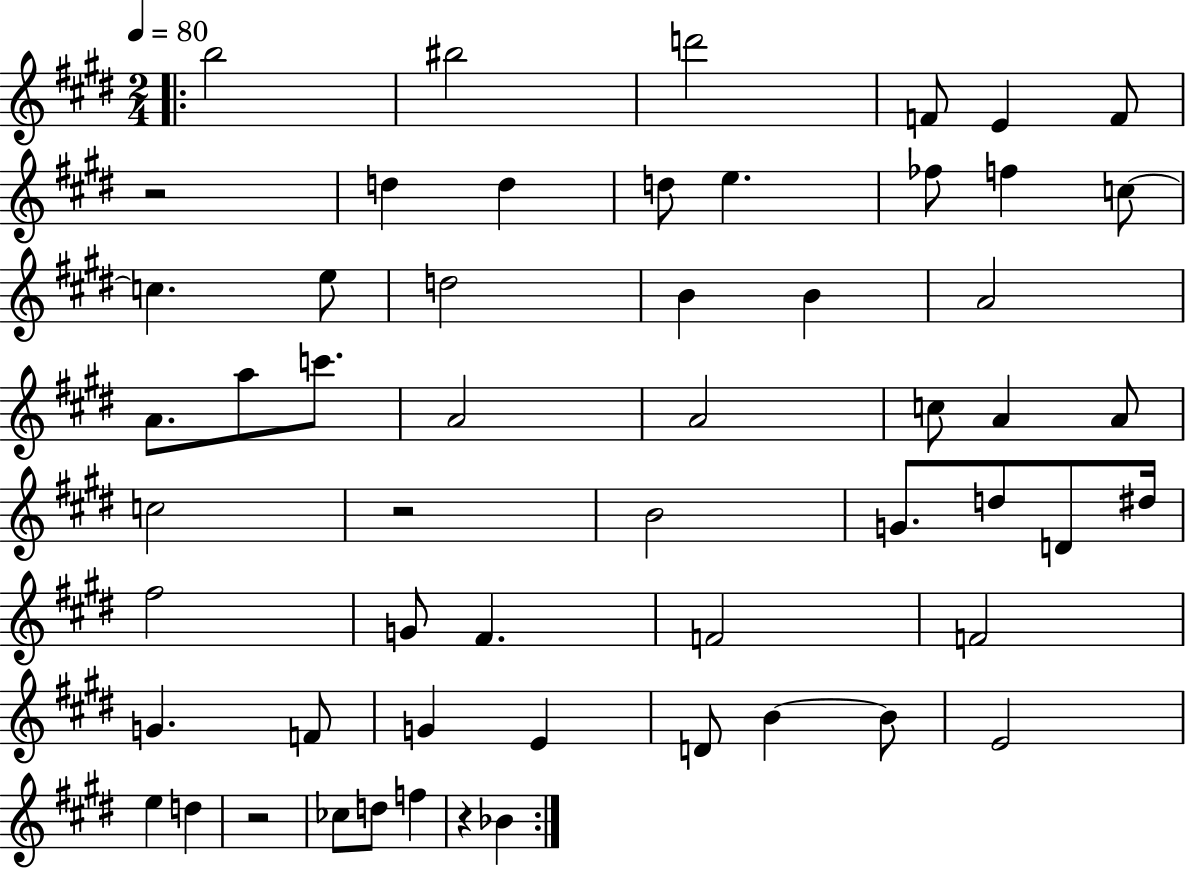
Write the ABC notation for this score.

X:1
T:
M:2/4
L:1/8
Q:1/4=80
K:E
|: b4 | ^b4 | =d'4 | =F E2 =F |
z4 | =d2 =d2 | =d e3 | _f =f2 =c- |
=c3 e | =d4 | B2 B2 | A4 |
A3/2 a =c'3/2 | A4 | A4 | =c A2 A |
=c4 | z4 | B4 | =G3/2 =d =D ^d/2 |
f4 | =G F3 | =F4 | =F4 |
=G3 =F | =G2 E2 | =D B2- B | E4 |
e2 =d2 | z4 | _c =d =f2 | z2 _B2 :|